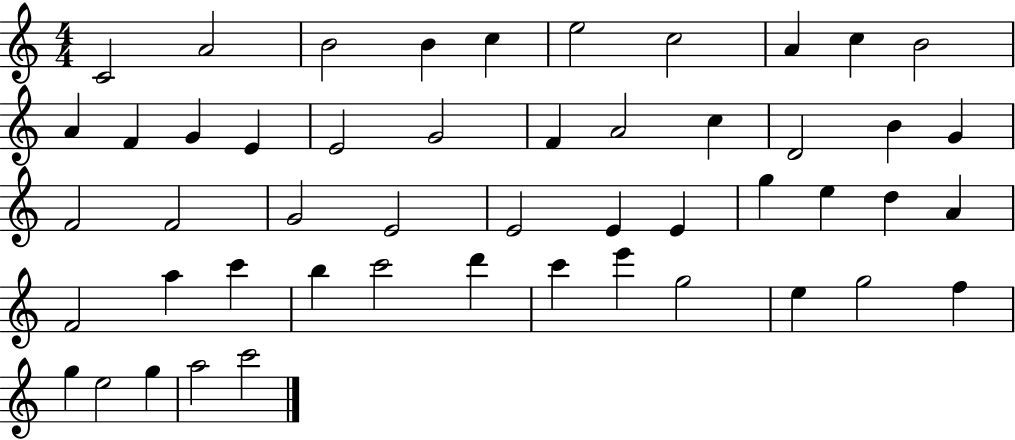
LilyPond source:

{
  \clef treble
  \numericTimeSignature
  \time 4/4
  \key c \major
  c'2 a'2 | b'2 b'4 c''4 | e''2 c''2 | a'4 c''4 b'2 | \break a'4 f'4 g'4 e'4 | e'2 g'2 | f'4 a'2 c''4 | d'2 b'4 g'4 | \break f'2 f'2 | g'2 e'2 | e'2 e'4 e'4 | g''4 e''4 d''4 a'4 | \break f'2 a''4 c'''4 | b''4 c'''2 d'''4 | c'''4 e'''4 g''2 | e''4 g''2 f''4 | \break g''4 e''2 g''4 | a''2 c'''2 | \bar "|."
}